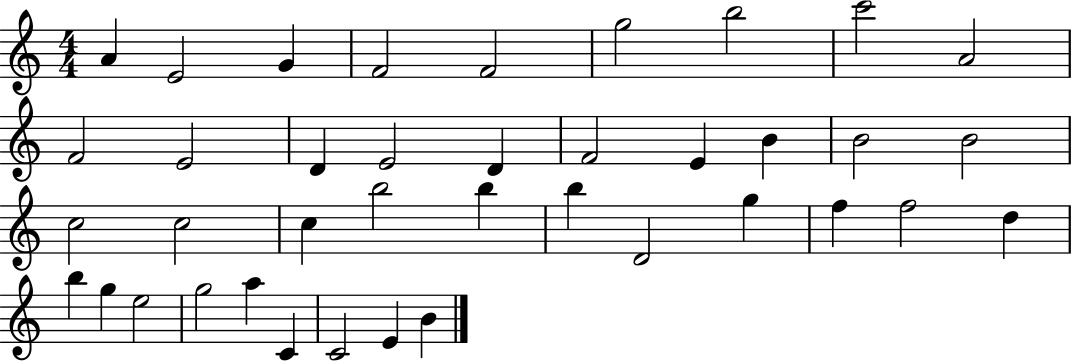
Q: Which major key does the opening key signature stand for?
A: C major